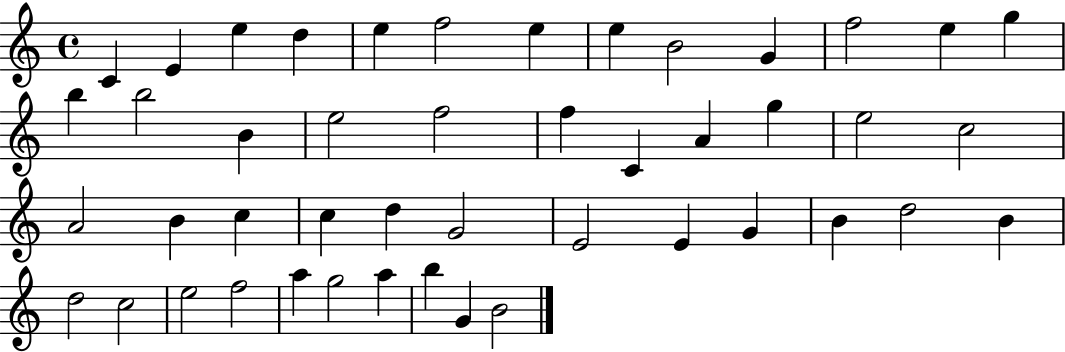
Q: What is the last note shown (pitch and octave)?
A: B4